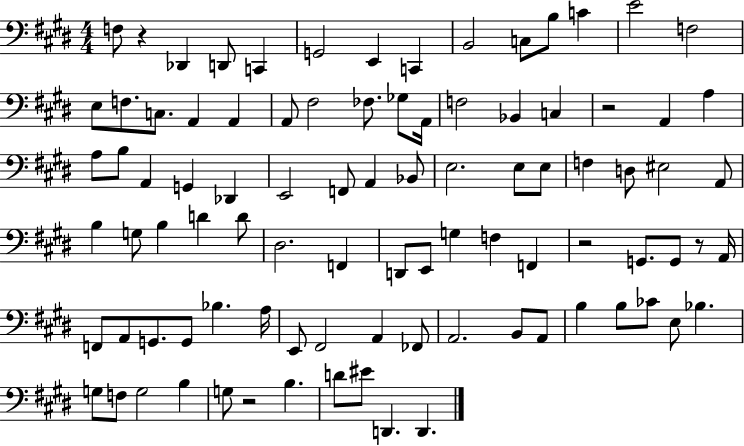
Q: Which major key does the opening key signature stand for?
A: E major